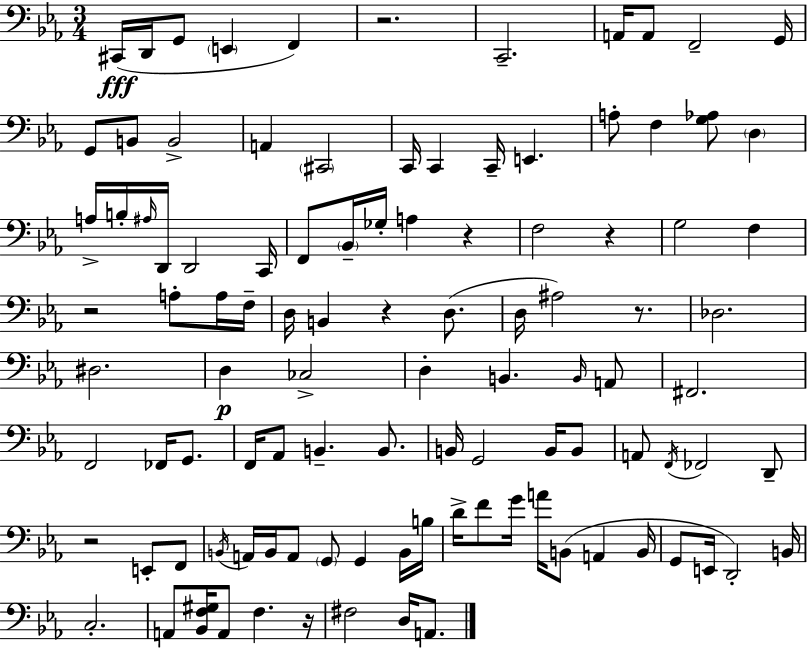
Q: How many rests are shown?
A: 8